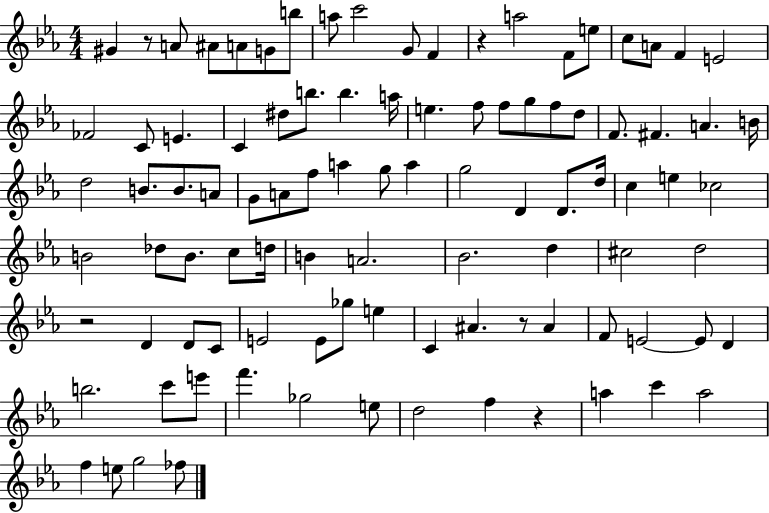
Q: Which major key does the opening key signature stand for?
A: Eb major